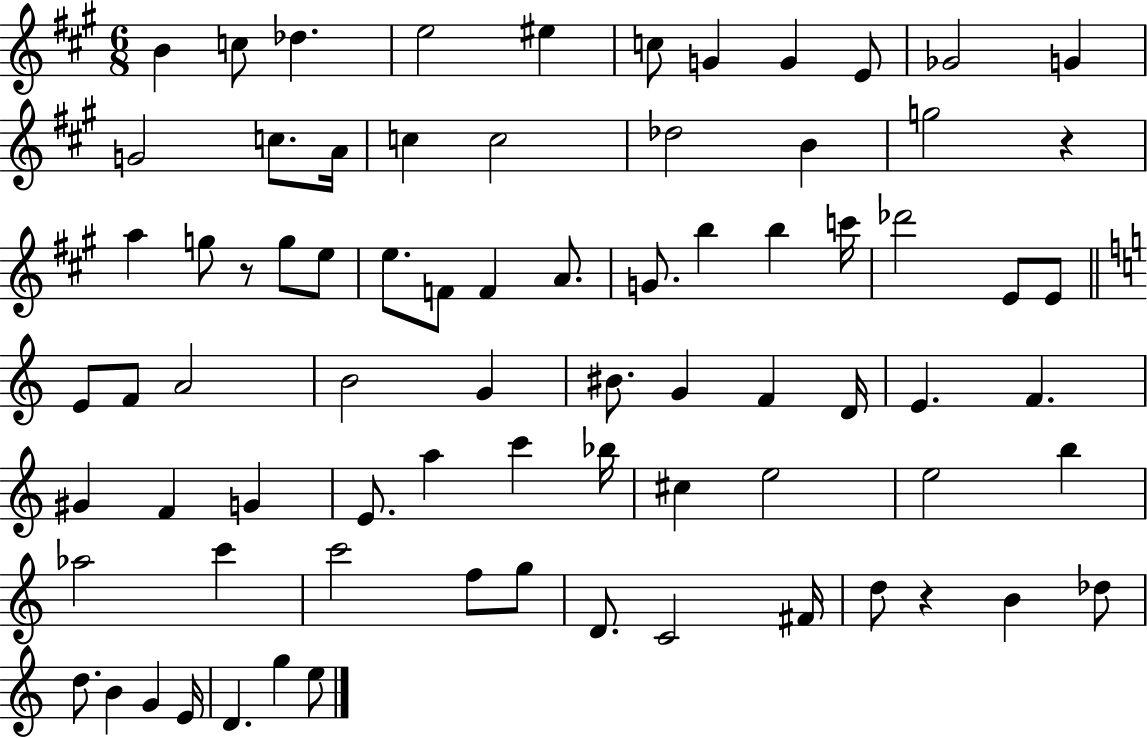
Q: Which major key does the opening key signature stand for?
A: A major